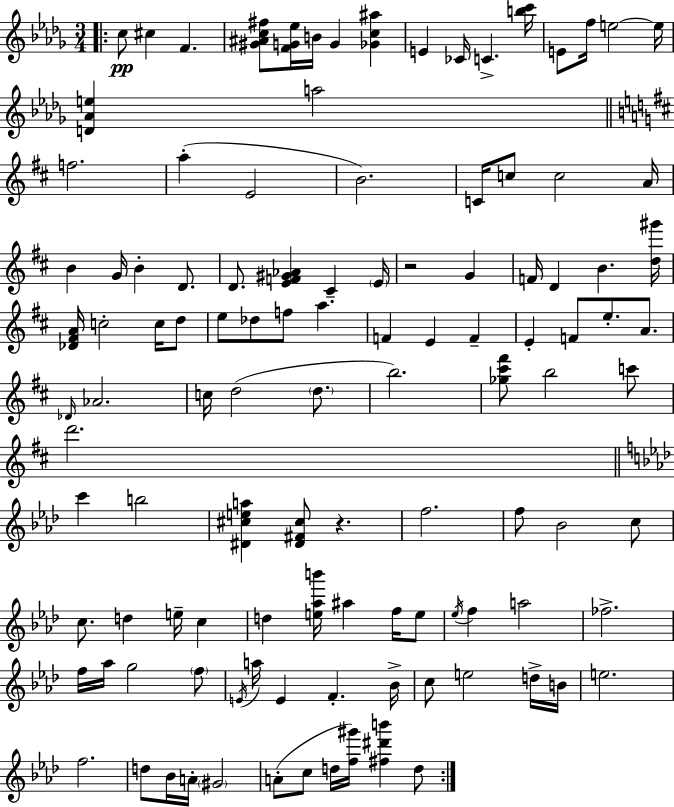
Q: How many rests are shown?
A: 2